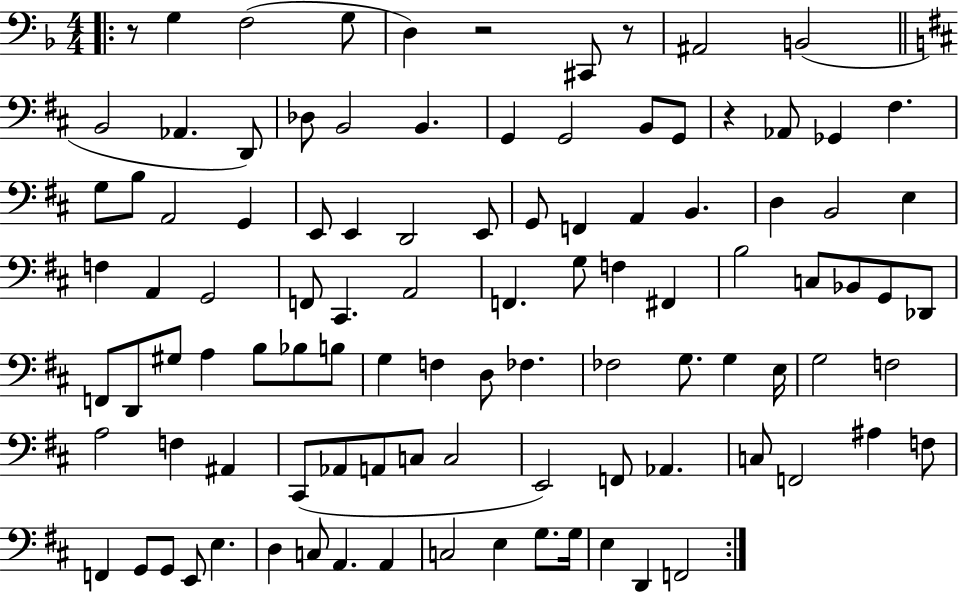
{
  \clef bass
  \numericTimeSignature
  \time 4/4
  \key f \major
  \repeat volta 2 { \bar ".|:" r8 g4 f2( g8 | d4) r2 cis,8 r8 | ais,2 b,2( | \bar "||" \break \key d \major b,2 aes,4. d,8) | des8 b,2 b,4. | g,4 g,2 b,8 g,8 | r4 aes,8 ges,4 fis4. | \break g8 b8 a,2 g,4 | e,8 e,4 d,2 e,8 | g,8 f,4 a,4 b,4. | d4 b,2 e4 | \break f4 a,4 g,2 | f,8 cis,4. a,2 | f,4. g8 f4 fis,4 | b2 c8 bes,8 g,8 des,8 | \break f,8 d,8 gis8 a4 b8 bes8 b8 | g4 f4 d8 fes4. | fes2 g8. g4 e16 | g2 f2 | \break a2 f4 ais,4 | cis,8( aes,8 a,8 c8 c2 | e,2) f,8 aes,4. | c8 f,2 ais4 f8 | \break f,4 g,8 g,8 e,8 e4. | d4 c8 a,4. a,4 | c2 e4 g8. g16 | e4 d,4 f,2 | \break }
}